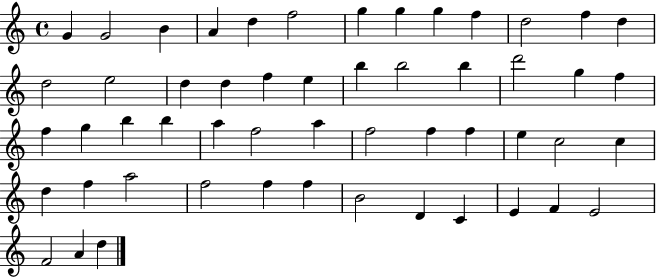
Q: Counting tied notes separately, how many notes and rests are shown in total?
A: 53